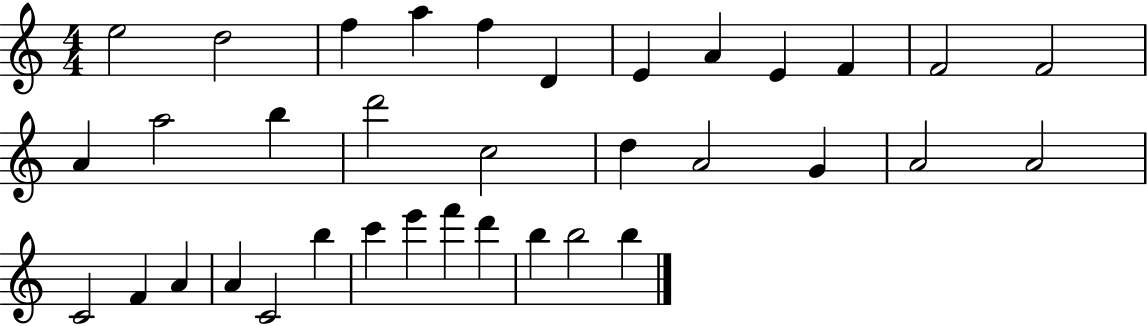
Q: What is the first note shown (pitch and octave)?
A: E5